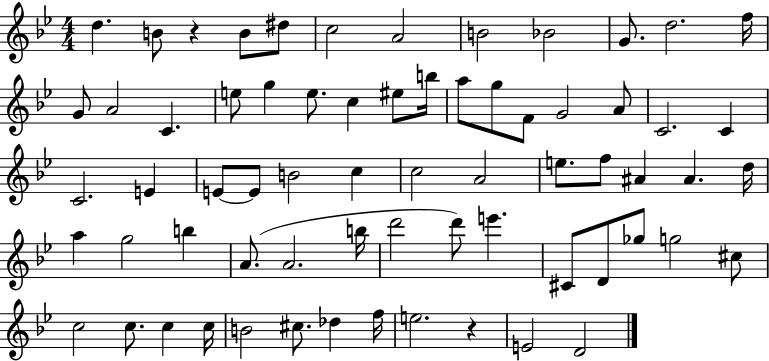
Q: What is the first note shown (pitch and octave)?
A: D5